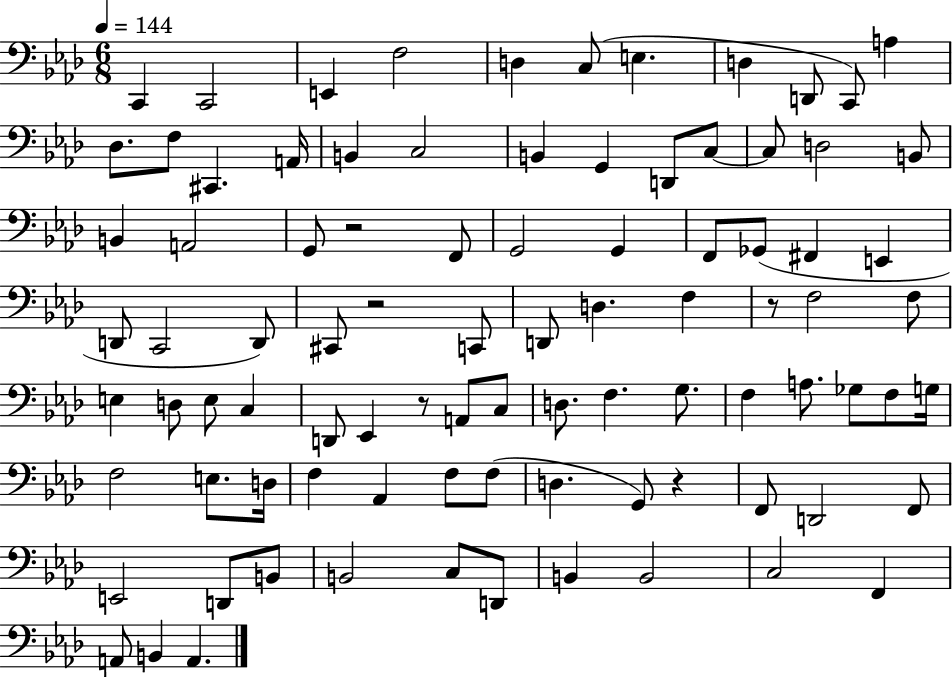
{
  \clef bass
  \numericTimeSignature
  \time 6/8
  \key aes \major
  \tempo 4 = 144
  c,4 c,2 | e,4 f2 | d4 c8( e4. | d4 d,8 c,8) a4 | \break des8. f8 cis,4. a,16 | b,4 c2 | b,4 g,4 d,8 c8~ | c8 d2 b,8 | \break b,4 a,2 | g,8 r2 f,8 | g,2 g,4 | f,8 ges,8( fis,4 e,4 | \break d,8 c,2 d,8) | cis,8 r2 c,8 | d,8 d4. f4 | r8 f2 f8 | \break e4 d8 e8 c4 | d,8 ees,4 r8 a,8 c8 | d8. f4. g8. | f4 a8. ges8 f8 g16 | \break f2 e8. d16 | f4 aes,4 f8 f8( | d4. g,8) r4 | f,8 d,2 f,8 | \break e,2 d,8 b,8 | b,2 c8 d,8 | b,4 b,2 | c2 f,4 | \break a,8 b,4 a,4. | \bar "|."
}